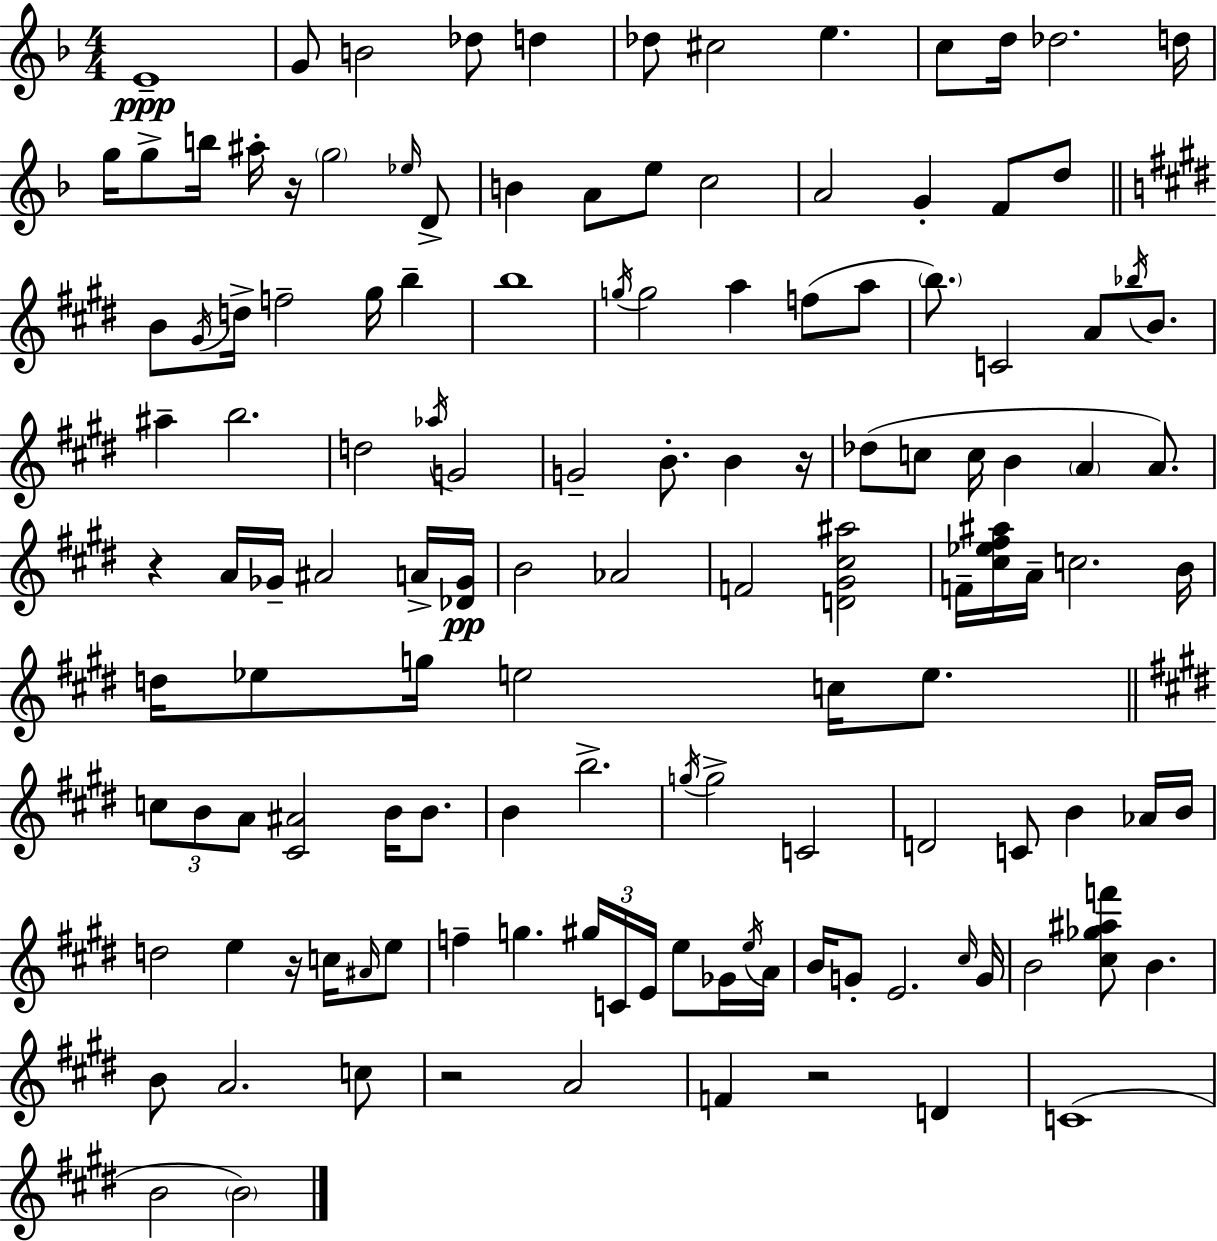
E4/w G4/e B4/h Db5/e D5/q Db5/e C#5/h E5/q. C5/e D5/s Db5/h. D5/s G5/s G5/e B5/s A#5/s R/s G5/h {Eb5/s} D4/e B4/q A4/e E5/e C5/h A4/h G4/q F4/e D5/e B4/e {G#4/s} D5/s F5/h G#5/s B5/q B5/w {G5/s} G5/h A5/q F5/e A5/e B5/e. C4/h A4/e {Bb5/s} B4/e. A#5/q B5/h. D5/h {Ab5/s} G4/h G4/h B4/e. B4/q R/s Db5/e C5/e C5/s B4/q A4/q A4/e. R/q A4/s Gb4/s A#4/h A4/s [Db4,Gb4]/s B4/h Ab4/h F4/h [D4,G#4,C#5,A#5]/h F4/s [C#5,Eb5,F#5,A#5]/s A4/s C5/h. B4/s D5/s Eb5/e G5/s E5/h C5/s E5/e. 3(C5/e B4/e A4/e) [C#4,A#4]/h B4/s B4/e. B4/q B5/h. {G5/s} G5/h C4/h D4/h C4/e B4/q Ab4/s B4/s D5/h E5/q R/s C5/s {A#4/s} E5/e F5/q G5/q. 3(G#5/s C4/s E4/s) E5/e Gb4/s {E5/s} A4/s B4/s G4/e E4/h. {C#5/s} G4/s B4/h [C#5,Gb5,A#5,F6]/e B4/q. B4/e A4/h. C5/e R/h A4/h F4/q R/h D4/q C4/w B4/h B4/h